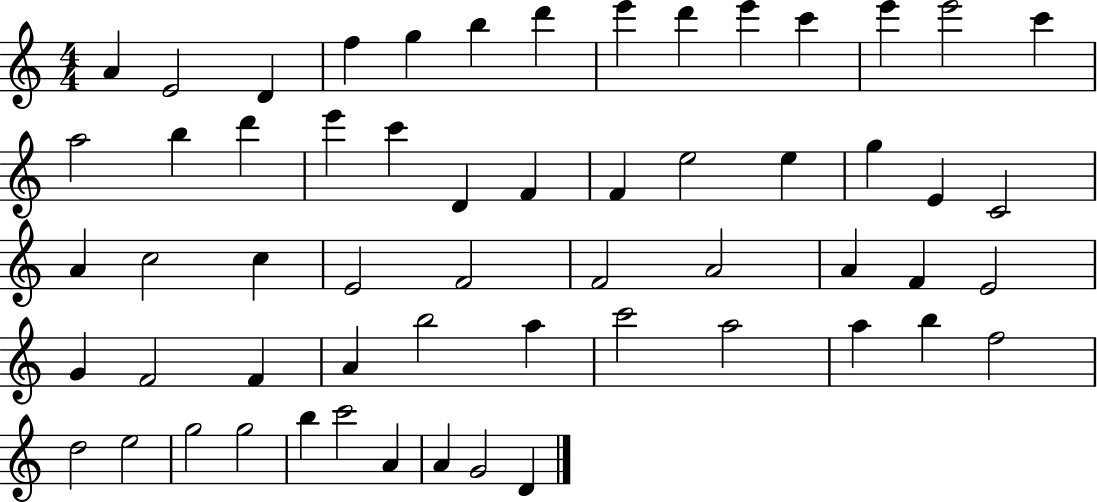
{
  \clef treble
  \numericTimeSignature
  \time 4/4
  \key c \major
  a'4 e'2 d'4 | f''4 g''4 b''4 d'''4 | e'''4 d'''4 e'''4 c'''4 | e'''4 e'''2 c'''4 | \break a''2 b''4 d'''4 | e'''4 c'''4 d'4 f'4 | f'4 e''2 e''4 | g''4 e'4 c'2 | \break a'4 c''2 c''4 | e'2 f'2 | f'2 a'2 | a'4 f'4 e'2 | \break g'4 f'2 f'4 | a'4 b''2 a''4 | c'''2 a''2 | a''4 b''4 f''2 | \break d''2 e''2 | g''2 g''2 | b''4 c'''2 a'4 | a'4 g'2 d'4 | \break \bar "|."
}